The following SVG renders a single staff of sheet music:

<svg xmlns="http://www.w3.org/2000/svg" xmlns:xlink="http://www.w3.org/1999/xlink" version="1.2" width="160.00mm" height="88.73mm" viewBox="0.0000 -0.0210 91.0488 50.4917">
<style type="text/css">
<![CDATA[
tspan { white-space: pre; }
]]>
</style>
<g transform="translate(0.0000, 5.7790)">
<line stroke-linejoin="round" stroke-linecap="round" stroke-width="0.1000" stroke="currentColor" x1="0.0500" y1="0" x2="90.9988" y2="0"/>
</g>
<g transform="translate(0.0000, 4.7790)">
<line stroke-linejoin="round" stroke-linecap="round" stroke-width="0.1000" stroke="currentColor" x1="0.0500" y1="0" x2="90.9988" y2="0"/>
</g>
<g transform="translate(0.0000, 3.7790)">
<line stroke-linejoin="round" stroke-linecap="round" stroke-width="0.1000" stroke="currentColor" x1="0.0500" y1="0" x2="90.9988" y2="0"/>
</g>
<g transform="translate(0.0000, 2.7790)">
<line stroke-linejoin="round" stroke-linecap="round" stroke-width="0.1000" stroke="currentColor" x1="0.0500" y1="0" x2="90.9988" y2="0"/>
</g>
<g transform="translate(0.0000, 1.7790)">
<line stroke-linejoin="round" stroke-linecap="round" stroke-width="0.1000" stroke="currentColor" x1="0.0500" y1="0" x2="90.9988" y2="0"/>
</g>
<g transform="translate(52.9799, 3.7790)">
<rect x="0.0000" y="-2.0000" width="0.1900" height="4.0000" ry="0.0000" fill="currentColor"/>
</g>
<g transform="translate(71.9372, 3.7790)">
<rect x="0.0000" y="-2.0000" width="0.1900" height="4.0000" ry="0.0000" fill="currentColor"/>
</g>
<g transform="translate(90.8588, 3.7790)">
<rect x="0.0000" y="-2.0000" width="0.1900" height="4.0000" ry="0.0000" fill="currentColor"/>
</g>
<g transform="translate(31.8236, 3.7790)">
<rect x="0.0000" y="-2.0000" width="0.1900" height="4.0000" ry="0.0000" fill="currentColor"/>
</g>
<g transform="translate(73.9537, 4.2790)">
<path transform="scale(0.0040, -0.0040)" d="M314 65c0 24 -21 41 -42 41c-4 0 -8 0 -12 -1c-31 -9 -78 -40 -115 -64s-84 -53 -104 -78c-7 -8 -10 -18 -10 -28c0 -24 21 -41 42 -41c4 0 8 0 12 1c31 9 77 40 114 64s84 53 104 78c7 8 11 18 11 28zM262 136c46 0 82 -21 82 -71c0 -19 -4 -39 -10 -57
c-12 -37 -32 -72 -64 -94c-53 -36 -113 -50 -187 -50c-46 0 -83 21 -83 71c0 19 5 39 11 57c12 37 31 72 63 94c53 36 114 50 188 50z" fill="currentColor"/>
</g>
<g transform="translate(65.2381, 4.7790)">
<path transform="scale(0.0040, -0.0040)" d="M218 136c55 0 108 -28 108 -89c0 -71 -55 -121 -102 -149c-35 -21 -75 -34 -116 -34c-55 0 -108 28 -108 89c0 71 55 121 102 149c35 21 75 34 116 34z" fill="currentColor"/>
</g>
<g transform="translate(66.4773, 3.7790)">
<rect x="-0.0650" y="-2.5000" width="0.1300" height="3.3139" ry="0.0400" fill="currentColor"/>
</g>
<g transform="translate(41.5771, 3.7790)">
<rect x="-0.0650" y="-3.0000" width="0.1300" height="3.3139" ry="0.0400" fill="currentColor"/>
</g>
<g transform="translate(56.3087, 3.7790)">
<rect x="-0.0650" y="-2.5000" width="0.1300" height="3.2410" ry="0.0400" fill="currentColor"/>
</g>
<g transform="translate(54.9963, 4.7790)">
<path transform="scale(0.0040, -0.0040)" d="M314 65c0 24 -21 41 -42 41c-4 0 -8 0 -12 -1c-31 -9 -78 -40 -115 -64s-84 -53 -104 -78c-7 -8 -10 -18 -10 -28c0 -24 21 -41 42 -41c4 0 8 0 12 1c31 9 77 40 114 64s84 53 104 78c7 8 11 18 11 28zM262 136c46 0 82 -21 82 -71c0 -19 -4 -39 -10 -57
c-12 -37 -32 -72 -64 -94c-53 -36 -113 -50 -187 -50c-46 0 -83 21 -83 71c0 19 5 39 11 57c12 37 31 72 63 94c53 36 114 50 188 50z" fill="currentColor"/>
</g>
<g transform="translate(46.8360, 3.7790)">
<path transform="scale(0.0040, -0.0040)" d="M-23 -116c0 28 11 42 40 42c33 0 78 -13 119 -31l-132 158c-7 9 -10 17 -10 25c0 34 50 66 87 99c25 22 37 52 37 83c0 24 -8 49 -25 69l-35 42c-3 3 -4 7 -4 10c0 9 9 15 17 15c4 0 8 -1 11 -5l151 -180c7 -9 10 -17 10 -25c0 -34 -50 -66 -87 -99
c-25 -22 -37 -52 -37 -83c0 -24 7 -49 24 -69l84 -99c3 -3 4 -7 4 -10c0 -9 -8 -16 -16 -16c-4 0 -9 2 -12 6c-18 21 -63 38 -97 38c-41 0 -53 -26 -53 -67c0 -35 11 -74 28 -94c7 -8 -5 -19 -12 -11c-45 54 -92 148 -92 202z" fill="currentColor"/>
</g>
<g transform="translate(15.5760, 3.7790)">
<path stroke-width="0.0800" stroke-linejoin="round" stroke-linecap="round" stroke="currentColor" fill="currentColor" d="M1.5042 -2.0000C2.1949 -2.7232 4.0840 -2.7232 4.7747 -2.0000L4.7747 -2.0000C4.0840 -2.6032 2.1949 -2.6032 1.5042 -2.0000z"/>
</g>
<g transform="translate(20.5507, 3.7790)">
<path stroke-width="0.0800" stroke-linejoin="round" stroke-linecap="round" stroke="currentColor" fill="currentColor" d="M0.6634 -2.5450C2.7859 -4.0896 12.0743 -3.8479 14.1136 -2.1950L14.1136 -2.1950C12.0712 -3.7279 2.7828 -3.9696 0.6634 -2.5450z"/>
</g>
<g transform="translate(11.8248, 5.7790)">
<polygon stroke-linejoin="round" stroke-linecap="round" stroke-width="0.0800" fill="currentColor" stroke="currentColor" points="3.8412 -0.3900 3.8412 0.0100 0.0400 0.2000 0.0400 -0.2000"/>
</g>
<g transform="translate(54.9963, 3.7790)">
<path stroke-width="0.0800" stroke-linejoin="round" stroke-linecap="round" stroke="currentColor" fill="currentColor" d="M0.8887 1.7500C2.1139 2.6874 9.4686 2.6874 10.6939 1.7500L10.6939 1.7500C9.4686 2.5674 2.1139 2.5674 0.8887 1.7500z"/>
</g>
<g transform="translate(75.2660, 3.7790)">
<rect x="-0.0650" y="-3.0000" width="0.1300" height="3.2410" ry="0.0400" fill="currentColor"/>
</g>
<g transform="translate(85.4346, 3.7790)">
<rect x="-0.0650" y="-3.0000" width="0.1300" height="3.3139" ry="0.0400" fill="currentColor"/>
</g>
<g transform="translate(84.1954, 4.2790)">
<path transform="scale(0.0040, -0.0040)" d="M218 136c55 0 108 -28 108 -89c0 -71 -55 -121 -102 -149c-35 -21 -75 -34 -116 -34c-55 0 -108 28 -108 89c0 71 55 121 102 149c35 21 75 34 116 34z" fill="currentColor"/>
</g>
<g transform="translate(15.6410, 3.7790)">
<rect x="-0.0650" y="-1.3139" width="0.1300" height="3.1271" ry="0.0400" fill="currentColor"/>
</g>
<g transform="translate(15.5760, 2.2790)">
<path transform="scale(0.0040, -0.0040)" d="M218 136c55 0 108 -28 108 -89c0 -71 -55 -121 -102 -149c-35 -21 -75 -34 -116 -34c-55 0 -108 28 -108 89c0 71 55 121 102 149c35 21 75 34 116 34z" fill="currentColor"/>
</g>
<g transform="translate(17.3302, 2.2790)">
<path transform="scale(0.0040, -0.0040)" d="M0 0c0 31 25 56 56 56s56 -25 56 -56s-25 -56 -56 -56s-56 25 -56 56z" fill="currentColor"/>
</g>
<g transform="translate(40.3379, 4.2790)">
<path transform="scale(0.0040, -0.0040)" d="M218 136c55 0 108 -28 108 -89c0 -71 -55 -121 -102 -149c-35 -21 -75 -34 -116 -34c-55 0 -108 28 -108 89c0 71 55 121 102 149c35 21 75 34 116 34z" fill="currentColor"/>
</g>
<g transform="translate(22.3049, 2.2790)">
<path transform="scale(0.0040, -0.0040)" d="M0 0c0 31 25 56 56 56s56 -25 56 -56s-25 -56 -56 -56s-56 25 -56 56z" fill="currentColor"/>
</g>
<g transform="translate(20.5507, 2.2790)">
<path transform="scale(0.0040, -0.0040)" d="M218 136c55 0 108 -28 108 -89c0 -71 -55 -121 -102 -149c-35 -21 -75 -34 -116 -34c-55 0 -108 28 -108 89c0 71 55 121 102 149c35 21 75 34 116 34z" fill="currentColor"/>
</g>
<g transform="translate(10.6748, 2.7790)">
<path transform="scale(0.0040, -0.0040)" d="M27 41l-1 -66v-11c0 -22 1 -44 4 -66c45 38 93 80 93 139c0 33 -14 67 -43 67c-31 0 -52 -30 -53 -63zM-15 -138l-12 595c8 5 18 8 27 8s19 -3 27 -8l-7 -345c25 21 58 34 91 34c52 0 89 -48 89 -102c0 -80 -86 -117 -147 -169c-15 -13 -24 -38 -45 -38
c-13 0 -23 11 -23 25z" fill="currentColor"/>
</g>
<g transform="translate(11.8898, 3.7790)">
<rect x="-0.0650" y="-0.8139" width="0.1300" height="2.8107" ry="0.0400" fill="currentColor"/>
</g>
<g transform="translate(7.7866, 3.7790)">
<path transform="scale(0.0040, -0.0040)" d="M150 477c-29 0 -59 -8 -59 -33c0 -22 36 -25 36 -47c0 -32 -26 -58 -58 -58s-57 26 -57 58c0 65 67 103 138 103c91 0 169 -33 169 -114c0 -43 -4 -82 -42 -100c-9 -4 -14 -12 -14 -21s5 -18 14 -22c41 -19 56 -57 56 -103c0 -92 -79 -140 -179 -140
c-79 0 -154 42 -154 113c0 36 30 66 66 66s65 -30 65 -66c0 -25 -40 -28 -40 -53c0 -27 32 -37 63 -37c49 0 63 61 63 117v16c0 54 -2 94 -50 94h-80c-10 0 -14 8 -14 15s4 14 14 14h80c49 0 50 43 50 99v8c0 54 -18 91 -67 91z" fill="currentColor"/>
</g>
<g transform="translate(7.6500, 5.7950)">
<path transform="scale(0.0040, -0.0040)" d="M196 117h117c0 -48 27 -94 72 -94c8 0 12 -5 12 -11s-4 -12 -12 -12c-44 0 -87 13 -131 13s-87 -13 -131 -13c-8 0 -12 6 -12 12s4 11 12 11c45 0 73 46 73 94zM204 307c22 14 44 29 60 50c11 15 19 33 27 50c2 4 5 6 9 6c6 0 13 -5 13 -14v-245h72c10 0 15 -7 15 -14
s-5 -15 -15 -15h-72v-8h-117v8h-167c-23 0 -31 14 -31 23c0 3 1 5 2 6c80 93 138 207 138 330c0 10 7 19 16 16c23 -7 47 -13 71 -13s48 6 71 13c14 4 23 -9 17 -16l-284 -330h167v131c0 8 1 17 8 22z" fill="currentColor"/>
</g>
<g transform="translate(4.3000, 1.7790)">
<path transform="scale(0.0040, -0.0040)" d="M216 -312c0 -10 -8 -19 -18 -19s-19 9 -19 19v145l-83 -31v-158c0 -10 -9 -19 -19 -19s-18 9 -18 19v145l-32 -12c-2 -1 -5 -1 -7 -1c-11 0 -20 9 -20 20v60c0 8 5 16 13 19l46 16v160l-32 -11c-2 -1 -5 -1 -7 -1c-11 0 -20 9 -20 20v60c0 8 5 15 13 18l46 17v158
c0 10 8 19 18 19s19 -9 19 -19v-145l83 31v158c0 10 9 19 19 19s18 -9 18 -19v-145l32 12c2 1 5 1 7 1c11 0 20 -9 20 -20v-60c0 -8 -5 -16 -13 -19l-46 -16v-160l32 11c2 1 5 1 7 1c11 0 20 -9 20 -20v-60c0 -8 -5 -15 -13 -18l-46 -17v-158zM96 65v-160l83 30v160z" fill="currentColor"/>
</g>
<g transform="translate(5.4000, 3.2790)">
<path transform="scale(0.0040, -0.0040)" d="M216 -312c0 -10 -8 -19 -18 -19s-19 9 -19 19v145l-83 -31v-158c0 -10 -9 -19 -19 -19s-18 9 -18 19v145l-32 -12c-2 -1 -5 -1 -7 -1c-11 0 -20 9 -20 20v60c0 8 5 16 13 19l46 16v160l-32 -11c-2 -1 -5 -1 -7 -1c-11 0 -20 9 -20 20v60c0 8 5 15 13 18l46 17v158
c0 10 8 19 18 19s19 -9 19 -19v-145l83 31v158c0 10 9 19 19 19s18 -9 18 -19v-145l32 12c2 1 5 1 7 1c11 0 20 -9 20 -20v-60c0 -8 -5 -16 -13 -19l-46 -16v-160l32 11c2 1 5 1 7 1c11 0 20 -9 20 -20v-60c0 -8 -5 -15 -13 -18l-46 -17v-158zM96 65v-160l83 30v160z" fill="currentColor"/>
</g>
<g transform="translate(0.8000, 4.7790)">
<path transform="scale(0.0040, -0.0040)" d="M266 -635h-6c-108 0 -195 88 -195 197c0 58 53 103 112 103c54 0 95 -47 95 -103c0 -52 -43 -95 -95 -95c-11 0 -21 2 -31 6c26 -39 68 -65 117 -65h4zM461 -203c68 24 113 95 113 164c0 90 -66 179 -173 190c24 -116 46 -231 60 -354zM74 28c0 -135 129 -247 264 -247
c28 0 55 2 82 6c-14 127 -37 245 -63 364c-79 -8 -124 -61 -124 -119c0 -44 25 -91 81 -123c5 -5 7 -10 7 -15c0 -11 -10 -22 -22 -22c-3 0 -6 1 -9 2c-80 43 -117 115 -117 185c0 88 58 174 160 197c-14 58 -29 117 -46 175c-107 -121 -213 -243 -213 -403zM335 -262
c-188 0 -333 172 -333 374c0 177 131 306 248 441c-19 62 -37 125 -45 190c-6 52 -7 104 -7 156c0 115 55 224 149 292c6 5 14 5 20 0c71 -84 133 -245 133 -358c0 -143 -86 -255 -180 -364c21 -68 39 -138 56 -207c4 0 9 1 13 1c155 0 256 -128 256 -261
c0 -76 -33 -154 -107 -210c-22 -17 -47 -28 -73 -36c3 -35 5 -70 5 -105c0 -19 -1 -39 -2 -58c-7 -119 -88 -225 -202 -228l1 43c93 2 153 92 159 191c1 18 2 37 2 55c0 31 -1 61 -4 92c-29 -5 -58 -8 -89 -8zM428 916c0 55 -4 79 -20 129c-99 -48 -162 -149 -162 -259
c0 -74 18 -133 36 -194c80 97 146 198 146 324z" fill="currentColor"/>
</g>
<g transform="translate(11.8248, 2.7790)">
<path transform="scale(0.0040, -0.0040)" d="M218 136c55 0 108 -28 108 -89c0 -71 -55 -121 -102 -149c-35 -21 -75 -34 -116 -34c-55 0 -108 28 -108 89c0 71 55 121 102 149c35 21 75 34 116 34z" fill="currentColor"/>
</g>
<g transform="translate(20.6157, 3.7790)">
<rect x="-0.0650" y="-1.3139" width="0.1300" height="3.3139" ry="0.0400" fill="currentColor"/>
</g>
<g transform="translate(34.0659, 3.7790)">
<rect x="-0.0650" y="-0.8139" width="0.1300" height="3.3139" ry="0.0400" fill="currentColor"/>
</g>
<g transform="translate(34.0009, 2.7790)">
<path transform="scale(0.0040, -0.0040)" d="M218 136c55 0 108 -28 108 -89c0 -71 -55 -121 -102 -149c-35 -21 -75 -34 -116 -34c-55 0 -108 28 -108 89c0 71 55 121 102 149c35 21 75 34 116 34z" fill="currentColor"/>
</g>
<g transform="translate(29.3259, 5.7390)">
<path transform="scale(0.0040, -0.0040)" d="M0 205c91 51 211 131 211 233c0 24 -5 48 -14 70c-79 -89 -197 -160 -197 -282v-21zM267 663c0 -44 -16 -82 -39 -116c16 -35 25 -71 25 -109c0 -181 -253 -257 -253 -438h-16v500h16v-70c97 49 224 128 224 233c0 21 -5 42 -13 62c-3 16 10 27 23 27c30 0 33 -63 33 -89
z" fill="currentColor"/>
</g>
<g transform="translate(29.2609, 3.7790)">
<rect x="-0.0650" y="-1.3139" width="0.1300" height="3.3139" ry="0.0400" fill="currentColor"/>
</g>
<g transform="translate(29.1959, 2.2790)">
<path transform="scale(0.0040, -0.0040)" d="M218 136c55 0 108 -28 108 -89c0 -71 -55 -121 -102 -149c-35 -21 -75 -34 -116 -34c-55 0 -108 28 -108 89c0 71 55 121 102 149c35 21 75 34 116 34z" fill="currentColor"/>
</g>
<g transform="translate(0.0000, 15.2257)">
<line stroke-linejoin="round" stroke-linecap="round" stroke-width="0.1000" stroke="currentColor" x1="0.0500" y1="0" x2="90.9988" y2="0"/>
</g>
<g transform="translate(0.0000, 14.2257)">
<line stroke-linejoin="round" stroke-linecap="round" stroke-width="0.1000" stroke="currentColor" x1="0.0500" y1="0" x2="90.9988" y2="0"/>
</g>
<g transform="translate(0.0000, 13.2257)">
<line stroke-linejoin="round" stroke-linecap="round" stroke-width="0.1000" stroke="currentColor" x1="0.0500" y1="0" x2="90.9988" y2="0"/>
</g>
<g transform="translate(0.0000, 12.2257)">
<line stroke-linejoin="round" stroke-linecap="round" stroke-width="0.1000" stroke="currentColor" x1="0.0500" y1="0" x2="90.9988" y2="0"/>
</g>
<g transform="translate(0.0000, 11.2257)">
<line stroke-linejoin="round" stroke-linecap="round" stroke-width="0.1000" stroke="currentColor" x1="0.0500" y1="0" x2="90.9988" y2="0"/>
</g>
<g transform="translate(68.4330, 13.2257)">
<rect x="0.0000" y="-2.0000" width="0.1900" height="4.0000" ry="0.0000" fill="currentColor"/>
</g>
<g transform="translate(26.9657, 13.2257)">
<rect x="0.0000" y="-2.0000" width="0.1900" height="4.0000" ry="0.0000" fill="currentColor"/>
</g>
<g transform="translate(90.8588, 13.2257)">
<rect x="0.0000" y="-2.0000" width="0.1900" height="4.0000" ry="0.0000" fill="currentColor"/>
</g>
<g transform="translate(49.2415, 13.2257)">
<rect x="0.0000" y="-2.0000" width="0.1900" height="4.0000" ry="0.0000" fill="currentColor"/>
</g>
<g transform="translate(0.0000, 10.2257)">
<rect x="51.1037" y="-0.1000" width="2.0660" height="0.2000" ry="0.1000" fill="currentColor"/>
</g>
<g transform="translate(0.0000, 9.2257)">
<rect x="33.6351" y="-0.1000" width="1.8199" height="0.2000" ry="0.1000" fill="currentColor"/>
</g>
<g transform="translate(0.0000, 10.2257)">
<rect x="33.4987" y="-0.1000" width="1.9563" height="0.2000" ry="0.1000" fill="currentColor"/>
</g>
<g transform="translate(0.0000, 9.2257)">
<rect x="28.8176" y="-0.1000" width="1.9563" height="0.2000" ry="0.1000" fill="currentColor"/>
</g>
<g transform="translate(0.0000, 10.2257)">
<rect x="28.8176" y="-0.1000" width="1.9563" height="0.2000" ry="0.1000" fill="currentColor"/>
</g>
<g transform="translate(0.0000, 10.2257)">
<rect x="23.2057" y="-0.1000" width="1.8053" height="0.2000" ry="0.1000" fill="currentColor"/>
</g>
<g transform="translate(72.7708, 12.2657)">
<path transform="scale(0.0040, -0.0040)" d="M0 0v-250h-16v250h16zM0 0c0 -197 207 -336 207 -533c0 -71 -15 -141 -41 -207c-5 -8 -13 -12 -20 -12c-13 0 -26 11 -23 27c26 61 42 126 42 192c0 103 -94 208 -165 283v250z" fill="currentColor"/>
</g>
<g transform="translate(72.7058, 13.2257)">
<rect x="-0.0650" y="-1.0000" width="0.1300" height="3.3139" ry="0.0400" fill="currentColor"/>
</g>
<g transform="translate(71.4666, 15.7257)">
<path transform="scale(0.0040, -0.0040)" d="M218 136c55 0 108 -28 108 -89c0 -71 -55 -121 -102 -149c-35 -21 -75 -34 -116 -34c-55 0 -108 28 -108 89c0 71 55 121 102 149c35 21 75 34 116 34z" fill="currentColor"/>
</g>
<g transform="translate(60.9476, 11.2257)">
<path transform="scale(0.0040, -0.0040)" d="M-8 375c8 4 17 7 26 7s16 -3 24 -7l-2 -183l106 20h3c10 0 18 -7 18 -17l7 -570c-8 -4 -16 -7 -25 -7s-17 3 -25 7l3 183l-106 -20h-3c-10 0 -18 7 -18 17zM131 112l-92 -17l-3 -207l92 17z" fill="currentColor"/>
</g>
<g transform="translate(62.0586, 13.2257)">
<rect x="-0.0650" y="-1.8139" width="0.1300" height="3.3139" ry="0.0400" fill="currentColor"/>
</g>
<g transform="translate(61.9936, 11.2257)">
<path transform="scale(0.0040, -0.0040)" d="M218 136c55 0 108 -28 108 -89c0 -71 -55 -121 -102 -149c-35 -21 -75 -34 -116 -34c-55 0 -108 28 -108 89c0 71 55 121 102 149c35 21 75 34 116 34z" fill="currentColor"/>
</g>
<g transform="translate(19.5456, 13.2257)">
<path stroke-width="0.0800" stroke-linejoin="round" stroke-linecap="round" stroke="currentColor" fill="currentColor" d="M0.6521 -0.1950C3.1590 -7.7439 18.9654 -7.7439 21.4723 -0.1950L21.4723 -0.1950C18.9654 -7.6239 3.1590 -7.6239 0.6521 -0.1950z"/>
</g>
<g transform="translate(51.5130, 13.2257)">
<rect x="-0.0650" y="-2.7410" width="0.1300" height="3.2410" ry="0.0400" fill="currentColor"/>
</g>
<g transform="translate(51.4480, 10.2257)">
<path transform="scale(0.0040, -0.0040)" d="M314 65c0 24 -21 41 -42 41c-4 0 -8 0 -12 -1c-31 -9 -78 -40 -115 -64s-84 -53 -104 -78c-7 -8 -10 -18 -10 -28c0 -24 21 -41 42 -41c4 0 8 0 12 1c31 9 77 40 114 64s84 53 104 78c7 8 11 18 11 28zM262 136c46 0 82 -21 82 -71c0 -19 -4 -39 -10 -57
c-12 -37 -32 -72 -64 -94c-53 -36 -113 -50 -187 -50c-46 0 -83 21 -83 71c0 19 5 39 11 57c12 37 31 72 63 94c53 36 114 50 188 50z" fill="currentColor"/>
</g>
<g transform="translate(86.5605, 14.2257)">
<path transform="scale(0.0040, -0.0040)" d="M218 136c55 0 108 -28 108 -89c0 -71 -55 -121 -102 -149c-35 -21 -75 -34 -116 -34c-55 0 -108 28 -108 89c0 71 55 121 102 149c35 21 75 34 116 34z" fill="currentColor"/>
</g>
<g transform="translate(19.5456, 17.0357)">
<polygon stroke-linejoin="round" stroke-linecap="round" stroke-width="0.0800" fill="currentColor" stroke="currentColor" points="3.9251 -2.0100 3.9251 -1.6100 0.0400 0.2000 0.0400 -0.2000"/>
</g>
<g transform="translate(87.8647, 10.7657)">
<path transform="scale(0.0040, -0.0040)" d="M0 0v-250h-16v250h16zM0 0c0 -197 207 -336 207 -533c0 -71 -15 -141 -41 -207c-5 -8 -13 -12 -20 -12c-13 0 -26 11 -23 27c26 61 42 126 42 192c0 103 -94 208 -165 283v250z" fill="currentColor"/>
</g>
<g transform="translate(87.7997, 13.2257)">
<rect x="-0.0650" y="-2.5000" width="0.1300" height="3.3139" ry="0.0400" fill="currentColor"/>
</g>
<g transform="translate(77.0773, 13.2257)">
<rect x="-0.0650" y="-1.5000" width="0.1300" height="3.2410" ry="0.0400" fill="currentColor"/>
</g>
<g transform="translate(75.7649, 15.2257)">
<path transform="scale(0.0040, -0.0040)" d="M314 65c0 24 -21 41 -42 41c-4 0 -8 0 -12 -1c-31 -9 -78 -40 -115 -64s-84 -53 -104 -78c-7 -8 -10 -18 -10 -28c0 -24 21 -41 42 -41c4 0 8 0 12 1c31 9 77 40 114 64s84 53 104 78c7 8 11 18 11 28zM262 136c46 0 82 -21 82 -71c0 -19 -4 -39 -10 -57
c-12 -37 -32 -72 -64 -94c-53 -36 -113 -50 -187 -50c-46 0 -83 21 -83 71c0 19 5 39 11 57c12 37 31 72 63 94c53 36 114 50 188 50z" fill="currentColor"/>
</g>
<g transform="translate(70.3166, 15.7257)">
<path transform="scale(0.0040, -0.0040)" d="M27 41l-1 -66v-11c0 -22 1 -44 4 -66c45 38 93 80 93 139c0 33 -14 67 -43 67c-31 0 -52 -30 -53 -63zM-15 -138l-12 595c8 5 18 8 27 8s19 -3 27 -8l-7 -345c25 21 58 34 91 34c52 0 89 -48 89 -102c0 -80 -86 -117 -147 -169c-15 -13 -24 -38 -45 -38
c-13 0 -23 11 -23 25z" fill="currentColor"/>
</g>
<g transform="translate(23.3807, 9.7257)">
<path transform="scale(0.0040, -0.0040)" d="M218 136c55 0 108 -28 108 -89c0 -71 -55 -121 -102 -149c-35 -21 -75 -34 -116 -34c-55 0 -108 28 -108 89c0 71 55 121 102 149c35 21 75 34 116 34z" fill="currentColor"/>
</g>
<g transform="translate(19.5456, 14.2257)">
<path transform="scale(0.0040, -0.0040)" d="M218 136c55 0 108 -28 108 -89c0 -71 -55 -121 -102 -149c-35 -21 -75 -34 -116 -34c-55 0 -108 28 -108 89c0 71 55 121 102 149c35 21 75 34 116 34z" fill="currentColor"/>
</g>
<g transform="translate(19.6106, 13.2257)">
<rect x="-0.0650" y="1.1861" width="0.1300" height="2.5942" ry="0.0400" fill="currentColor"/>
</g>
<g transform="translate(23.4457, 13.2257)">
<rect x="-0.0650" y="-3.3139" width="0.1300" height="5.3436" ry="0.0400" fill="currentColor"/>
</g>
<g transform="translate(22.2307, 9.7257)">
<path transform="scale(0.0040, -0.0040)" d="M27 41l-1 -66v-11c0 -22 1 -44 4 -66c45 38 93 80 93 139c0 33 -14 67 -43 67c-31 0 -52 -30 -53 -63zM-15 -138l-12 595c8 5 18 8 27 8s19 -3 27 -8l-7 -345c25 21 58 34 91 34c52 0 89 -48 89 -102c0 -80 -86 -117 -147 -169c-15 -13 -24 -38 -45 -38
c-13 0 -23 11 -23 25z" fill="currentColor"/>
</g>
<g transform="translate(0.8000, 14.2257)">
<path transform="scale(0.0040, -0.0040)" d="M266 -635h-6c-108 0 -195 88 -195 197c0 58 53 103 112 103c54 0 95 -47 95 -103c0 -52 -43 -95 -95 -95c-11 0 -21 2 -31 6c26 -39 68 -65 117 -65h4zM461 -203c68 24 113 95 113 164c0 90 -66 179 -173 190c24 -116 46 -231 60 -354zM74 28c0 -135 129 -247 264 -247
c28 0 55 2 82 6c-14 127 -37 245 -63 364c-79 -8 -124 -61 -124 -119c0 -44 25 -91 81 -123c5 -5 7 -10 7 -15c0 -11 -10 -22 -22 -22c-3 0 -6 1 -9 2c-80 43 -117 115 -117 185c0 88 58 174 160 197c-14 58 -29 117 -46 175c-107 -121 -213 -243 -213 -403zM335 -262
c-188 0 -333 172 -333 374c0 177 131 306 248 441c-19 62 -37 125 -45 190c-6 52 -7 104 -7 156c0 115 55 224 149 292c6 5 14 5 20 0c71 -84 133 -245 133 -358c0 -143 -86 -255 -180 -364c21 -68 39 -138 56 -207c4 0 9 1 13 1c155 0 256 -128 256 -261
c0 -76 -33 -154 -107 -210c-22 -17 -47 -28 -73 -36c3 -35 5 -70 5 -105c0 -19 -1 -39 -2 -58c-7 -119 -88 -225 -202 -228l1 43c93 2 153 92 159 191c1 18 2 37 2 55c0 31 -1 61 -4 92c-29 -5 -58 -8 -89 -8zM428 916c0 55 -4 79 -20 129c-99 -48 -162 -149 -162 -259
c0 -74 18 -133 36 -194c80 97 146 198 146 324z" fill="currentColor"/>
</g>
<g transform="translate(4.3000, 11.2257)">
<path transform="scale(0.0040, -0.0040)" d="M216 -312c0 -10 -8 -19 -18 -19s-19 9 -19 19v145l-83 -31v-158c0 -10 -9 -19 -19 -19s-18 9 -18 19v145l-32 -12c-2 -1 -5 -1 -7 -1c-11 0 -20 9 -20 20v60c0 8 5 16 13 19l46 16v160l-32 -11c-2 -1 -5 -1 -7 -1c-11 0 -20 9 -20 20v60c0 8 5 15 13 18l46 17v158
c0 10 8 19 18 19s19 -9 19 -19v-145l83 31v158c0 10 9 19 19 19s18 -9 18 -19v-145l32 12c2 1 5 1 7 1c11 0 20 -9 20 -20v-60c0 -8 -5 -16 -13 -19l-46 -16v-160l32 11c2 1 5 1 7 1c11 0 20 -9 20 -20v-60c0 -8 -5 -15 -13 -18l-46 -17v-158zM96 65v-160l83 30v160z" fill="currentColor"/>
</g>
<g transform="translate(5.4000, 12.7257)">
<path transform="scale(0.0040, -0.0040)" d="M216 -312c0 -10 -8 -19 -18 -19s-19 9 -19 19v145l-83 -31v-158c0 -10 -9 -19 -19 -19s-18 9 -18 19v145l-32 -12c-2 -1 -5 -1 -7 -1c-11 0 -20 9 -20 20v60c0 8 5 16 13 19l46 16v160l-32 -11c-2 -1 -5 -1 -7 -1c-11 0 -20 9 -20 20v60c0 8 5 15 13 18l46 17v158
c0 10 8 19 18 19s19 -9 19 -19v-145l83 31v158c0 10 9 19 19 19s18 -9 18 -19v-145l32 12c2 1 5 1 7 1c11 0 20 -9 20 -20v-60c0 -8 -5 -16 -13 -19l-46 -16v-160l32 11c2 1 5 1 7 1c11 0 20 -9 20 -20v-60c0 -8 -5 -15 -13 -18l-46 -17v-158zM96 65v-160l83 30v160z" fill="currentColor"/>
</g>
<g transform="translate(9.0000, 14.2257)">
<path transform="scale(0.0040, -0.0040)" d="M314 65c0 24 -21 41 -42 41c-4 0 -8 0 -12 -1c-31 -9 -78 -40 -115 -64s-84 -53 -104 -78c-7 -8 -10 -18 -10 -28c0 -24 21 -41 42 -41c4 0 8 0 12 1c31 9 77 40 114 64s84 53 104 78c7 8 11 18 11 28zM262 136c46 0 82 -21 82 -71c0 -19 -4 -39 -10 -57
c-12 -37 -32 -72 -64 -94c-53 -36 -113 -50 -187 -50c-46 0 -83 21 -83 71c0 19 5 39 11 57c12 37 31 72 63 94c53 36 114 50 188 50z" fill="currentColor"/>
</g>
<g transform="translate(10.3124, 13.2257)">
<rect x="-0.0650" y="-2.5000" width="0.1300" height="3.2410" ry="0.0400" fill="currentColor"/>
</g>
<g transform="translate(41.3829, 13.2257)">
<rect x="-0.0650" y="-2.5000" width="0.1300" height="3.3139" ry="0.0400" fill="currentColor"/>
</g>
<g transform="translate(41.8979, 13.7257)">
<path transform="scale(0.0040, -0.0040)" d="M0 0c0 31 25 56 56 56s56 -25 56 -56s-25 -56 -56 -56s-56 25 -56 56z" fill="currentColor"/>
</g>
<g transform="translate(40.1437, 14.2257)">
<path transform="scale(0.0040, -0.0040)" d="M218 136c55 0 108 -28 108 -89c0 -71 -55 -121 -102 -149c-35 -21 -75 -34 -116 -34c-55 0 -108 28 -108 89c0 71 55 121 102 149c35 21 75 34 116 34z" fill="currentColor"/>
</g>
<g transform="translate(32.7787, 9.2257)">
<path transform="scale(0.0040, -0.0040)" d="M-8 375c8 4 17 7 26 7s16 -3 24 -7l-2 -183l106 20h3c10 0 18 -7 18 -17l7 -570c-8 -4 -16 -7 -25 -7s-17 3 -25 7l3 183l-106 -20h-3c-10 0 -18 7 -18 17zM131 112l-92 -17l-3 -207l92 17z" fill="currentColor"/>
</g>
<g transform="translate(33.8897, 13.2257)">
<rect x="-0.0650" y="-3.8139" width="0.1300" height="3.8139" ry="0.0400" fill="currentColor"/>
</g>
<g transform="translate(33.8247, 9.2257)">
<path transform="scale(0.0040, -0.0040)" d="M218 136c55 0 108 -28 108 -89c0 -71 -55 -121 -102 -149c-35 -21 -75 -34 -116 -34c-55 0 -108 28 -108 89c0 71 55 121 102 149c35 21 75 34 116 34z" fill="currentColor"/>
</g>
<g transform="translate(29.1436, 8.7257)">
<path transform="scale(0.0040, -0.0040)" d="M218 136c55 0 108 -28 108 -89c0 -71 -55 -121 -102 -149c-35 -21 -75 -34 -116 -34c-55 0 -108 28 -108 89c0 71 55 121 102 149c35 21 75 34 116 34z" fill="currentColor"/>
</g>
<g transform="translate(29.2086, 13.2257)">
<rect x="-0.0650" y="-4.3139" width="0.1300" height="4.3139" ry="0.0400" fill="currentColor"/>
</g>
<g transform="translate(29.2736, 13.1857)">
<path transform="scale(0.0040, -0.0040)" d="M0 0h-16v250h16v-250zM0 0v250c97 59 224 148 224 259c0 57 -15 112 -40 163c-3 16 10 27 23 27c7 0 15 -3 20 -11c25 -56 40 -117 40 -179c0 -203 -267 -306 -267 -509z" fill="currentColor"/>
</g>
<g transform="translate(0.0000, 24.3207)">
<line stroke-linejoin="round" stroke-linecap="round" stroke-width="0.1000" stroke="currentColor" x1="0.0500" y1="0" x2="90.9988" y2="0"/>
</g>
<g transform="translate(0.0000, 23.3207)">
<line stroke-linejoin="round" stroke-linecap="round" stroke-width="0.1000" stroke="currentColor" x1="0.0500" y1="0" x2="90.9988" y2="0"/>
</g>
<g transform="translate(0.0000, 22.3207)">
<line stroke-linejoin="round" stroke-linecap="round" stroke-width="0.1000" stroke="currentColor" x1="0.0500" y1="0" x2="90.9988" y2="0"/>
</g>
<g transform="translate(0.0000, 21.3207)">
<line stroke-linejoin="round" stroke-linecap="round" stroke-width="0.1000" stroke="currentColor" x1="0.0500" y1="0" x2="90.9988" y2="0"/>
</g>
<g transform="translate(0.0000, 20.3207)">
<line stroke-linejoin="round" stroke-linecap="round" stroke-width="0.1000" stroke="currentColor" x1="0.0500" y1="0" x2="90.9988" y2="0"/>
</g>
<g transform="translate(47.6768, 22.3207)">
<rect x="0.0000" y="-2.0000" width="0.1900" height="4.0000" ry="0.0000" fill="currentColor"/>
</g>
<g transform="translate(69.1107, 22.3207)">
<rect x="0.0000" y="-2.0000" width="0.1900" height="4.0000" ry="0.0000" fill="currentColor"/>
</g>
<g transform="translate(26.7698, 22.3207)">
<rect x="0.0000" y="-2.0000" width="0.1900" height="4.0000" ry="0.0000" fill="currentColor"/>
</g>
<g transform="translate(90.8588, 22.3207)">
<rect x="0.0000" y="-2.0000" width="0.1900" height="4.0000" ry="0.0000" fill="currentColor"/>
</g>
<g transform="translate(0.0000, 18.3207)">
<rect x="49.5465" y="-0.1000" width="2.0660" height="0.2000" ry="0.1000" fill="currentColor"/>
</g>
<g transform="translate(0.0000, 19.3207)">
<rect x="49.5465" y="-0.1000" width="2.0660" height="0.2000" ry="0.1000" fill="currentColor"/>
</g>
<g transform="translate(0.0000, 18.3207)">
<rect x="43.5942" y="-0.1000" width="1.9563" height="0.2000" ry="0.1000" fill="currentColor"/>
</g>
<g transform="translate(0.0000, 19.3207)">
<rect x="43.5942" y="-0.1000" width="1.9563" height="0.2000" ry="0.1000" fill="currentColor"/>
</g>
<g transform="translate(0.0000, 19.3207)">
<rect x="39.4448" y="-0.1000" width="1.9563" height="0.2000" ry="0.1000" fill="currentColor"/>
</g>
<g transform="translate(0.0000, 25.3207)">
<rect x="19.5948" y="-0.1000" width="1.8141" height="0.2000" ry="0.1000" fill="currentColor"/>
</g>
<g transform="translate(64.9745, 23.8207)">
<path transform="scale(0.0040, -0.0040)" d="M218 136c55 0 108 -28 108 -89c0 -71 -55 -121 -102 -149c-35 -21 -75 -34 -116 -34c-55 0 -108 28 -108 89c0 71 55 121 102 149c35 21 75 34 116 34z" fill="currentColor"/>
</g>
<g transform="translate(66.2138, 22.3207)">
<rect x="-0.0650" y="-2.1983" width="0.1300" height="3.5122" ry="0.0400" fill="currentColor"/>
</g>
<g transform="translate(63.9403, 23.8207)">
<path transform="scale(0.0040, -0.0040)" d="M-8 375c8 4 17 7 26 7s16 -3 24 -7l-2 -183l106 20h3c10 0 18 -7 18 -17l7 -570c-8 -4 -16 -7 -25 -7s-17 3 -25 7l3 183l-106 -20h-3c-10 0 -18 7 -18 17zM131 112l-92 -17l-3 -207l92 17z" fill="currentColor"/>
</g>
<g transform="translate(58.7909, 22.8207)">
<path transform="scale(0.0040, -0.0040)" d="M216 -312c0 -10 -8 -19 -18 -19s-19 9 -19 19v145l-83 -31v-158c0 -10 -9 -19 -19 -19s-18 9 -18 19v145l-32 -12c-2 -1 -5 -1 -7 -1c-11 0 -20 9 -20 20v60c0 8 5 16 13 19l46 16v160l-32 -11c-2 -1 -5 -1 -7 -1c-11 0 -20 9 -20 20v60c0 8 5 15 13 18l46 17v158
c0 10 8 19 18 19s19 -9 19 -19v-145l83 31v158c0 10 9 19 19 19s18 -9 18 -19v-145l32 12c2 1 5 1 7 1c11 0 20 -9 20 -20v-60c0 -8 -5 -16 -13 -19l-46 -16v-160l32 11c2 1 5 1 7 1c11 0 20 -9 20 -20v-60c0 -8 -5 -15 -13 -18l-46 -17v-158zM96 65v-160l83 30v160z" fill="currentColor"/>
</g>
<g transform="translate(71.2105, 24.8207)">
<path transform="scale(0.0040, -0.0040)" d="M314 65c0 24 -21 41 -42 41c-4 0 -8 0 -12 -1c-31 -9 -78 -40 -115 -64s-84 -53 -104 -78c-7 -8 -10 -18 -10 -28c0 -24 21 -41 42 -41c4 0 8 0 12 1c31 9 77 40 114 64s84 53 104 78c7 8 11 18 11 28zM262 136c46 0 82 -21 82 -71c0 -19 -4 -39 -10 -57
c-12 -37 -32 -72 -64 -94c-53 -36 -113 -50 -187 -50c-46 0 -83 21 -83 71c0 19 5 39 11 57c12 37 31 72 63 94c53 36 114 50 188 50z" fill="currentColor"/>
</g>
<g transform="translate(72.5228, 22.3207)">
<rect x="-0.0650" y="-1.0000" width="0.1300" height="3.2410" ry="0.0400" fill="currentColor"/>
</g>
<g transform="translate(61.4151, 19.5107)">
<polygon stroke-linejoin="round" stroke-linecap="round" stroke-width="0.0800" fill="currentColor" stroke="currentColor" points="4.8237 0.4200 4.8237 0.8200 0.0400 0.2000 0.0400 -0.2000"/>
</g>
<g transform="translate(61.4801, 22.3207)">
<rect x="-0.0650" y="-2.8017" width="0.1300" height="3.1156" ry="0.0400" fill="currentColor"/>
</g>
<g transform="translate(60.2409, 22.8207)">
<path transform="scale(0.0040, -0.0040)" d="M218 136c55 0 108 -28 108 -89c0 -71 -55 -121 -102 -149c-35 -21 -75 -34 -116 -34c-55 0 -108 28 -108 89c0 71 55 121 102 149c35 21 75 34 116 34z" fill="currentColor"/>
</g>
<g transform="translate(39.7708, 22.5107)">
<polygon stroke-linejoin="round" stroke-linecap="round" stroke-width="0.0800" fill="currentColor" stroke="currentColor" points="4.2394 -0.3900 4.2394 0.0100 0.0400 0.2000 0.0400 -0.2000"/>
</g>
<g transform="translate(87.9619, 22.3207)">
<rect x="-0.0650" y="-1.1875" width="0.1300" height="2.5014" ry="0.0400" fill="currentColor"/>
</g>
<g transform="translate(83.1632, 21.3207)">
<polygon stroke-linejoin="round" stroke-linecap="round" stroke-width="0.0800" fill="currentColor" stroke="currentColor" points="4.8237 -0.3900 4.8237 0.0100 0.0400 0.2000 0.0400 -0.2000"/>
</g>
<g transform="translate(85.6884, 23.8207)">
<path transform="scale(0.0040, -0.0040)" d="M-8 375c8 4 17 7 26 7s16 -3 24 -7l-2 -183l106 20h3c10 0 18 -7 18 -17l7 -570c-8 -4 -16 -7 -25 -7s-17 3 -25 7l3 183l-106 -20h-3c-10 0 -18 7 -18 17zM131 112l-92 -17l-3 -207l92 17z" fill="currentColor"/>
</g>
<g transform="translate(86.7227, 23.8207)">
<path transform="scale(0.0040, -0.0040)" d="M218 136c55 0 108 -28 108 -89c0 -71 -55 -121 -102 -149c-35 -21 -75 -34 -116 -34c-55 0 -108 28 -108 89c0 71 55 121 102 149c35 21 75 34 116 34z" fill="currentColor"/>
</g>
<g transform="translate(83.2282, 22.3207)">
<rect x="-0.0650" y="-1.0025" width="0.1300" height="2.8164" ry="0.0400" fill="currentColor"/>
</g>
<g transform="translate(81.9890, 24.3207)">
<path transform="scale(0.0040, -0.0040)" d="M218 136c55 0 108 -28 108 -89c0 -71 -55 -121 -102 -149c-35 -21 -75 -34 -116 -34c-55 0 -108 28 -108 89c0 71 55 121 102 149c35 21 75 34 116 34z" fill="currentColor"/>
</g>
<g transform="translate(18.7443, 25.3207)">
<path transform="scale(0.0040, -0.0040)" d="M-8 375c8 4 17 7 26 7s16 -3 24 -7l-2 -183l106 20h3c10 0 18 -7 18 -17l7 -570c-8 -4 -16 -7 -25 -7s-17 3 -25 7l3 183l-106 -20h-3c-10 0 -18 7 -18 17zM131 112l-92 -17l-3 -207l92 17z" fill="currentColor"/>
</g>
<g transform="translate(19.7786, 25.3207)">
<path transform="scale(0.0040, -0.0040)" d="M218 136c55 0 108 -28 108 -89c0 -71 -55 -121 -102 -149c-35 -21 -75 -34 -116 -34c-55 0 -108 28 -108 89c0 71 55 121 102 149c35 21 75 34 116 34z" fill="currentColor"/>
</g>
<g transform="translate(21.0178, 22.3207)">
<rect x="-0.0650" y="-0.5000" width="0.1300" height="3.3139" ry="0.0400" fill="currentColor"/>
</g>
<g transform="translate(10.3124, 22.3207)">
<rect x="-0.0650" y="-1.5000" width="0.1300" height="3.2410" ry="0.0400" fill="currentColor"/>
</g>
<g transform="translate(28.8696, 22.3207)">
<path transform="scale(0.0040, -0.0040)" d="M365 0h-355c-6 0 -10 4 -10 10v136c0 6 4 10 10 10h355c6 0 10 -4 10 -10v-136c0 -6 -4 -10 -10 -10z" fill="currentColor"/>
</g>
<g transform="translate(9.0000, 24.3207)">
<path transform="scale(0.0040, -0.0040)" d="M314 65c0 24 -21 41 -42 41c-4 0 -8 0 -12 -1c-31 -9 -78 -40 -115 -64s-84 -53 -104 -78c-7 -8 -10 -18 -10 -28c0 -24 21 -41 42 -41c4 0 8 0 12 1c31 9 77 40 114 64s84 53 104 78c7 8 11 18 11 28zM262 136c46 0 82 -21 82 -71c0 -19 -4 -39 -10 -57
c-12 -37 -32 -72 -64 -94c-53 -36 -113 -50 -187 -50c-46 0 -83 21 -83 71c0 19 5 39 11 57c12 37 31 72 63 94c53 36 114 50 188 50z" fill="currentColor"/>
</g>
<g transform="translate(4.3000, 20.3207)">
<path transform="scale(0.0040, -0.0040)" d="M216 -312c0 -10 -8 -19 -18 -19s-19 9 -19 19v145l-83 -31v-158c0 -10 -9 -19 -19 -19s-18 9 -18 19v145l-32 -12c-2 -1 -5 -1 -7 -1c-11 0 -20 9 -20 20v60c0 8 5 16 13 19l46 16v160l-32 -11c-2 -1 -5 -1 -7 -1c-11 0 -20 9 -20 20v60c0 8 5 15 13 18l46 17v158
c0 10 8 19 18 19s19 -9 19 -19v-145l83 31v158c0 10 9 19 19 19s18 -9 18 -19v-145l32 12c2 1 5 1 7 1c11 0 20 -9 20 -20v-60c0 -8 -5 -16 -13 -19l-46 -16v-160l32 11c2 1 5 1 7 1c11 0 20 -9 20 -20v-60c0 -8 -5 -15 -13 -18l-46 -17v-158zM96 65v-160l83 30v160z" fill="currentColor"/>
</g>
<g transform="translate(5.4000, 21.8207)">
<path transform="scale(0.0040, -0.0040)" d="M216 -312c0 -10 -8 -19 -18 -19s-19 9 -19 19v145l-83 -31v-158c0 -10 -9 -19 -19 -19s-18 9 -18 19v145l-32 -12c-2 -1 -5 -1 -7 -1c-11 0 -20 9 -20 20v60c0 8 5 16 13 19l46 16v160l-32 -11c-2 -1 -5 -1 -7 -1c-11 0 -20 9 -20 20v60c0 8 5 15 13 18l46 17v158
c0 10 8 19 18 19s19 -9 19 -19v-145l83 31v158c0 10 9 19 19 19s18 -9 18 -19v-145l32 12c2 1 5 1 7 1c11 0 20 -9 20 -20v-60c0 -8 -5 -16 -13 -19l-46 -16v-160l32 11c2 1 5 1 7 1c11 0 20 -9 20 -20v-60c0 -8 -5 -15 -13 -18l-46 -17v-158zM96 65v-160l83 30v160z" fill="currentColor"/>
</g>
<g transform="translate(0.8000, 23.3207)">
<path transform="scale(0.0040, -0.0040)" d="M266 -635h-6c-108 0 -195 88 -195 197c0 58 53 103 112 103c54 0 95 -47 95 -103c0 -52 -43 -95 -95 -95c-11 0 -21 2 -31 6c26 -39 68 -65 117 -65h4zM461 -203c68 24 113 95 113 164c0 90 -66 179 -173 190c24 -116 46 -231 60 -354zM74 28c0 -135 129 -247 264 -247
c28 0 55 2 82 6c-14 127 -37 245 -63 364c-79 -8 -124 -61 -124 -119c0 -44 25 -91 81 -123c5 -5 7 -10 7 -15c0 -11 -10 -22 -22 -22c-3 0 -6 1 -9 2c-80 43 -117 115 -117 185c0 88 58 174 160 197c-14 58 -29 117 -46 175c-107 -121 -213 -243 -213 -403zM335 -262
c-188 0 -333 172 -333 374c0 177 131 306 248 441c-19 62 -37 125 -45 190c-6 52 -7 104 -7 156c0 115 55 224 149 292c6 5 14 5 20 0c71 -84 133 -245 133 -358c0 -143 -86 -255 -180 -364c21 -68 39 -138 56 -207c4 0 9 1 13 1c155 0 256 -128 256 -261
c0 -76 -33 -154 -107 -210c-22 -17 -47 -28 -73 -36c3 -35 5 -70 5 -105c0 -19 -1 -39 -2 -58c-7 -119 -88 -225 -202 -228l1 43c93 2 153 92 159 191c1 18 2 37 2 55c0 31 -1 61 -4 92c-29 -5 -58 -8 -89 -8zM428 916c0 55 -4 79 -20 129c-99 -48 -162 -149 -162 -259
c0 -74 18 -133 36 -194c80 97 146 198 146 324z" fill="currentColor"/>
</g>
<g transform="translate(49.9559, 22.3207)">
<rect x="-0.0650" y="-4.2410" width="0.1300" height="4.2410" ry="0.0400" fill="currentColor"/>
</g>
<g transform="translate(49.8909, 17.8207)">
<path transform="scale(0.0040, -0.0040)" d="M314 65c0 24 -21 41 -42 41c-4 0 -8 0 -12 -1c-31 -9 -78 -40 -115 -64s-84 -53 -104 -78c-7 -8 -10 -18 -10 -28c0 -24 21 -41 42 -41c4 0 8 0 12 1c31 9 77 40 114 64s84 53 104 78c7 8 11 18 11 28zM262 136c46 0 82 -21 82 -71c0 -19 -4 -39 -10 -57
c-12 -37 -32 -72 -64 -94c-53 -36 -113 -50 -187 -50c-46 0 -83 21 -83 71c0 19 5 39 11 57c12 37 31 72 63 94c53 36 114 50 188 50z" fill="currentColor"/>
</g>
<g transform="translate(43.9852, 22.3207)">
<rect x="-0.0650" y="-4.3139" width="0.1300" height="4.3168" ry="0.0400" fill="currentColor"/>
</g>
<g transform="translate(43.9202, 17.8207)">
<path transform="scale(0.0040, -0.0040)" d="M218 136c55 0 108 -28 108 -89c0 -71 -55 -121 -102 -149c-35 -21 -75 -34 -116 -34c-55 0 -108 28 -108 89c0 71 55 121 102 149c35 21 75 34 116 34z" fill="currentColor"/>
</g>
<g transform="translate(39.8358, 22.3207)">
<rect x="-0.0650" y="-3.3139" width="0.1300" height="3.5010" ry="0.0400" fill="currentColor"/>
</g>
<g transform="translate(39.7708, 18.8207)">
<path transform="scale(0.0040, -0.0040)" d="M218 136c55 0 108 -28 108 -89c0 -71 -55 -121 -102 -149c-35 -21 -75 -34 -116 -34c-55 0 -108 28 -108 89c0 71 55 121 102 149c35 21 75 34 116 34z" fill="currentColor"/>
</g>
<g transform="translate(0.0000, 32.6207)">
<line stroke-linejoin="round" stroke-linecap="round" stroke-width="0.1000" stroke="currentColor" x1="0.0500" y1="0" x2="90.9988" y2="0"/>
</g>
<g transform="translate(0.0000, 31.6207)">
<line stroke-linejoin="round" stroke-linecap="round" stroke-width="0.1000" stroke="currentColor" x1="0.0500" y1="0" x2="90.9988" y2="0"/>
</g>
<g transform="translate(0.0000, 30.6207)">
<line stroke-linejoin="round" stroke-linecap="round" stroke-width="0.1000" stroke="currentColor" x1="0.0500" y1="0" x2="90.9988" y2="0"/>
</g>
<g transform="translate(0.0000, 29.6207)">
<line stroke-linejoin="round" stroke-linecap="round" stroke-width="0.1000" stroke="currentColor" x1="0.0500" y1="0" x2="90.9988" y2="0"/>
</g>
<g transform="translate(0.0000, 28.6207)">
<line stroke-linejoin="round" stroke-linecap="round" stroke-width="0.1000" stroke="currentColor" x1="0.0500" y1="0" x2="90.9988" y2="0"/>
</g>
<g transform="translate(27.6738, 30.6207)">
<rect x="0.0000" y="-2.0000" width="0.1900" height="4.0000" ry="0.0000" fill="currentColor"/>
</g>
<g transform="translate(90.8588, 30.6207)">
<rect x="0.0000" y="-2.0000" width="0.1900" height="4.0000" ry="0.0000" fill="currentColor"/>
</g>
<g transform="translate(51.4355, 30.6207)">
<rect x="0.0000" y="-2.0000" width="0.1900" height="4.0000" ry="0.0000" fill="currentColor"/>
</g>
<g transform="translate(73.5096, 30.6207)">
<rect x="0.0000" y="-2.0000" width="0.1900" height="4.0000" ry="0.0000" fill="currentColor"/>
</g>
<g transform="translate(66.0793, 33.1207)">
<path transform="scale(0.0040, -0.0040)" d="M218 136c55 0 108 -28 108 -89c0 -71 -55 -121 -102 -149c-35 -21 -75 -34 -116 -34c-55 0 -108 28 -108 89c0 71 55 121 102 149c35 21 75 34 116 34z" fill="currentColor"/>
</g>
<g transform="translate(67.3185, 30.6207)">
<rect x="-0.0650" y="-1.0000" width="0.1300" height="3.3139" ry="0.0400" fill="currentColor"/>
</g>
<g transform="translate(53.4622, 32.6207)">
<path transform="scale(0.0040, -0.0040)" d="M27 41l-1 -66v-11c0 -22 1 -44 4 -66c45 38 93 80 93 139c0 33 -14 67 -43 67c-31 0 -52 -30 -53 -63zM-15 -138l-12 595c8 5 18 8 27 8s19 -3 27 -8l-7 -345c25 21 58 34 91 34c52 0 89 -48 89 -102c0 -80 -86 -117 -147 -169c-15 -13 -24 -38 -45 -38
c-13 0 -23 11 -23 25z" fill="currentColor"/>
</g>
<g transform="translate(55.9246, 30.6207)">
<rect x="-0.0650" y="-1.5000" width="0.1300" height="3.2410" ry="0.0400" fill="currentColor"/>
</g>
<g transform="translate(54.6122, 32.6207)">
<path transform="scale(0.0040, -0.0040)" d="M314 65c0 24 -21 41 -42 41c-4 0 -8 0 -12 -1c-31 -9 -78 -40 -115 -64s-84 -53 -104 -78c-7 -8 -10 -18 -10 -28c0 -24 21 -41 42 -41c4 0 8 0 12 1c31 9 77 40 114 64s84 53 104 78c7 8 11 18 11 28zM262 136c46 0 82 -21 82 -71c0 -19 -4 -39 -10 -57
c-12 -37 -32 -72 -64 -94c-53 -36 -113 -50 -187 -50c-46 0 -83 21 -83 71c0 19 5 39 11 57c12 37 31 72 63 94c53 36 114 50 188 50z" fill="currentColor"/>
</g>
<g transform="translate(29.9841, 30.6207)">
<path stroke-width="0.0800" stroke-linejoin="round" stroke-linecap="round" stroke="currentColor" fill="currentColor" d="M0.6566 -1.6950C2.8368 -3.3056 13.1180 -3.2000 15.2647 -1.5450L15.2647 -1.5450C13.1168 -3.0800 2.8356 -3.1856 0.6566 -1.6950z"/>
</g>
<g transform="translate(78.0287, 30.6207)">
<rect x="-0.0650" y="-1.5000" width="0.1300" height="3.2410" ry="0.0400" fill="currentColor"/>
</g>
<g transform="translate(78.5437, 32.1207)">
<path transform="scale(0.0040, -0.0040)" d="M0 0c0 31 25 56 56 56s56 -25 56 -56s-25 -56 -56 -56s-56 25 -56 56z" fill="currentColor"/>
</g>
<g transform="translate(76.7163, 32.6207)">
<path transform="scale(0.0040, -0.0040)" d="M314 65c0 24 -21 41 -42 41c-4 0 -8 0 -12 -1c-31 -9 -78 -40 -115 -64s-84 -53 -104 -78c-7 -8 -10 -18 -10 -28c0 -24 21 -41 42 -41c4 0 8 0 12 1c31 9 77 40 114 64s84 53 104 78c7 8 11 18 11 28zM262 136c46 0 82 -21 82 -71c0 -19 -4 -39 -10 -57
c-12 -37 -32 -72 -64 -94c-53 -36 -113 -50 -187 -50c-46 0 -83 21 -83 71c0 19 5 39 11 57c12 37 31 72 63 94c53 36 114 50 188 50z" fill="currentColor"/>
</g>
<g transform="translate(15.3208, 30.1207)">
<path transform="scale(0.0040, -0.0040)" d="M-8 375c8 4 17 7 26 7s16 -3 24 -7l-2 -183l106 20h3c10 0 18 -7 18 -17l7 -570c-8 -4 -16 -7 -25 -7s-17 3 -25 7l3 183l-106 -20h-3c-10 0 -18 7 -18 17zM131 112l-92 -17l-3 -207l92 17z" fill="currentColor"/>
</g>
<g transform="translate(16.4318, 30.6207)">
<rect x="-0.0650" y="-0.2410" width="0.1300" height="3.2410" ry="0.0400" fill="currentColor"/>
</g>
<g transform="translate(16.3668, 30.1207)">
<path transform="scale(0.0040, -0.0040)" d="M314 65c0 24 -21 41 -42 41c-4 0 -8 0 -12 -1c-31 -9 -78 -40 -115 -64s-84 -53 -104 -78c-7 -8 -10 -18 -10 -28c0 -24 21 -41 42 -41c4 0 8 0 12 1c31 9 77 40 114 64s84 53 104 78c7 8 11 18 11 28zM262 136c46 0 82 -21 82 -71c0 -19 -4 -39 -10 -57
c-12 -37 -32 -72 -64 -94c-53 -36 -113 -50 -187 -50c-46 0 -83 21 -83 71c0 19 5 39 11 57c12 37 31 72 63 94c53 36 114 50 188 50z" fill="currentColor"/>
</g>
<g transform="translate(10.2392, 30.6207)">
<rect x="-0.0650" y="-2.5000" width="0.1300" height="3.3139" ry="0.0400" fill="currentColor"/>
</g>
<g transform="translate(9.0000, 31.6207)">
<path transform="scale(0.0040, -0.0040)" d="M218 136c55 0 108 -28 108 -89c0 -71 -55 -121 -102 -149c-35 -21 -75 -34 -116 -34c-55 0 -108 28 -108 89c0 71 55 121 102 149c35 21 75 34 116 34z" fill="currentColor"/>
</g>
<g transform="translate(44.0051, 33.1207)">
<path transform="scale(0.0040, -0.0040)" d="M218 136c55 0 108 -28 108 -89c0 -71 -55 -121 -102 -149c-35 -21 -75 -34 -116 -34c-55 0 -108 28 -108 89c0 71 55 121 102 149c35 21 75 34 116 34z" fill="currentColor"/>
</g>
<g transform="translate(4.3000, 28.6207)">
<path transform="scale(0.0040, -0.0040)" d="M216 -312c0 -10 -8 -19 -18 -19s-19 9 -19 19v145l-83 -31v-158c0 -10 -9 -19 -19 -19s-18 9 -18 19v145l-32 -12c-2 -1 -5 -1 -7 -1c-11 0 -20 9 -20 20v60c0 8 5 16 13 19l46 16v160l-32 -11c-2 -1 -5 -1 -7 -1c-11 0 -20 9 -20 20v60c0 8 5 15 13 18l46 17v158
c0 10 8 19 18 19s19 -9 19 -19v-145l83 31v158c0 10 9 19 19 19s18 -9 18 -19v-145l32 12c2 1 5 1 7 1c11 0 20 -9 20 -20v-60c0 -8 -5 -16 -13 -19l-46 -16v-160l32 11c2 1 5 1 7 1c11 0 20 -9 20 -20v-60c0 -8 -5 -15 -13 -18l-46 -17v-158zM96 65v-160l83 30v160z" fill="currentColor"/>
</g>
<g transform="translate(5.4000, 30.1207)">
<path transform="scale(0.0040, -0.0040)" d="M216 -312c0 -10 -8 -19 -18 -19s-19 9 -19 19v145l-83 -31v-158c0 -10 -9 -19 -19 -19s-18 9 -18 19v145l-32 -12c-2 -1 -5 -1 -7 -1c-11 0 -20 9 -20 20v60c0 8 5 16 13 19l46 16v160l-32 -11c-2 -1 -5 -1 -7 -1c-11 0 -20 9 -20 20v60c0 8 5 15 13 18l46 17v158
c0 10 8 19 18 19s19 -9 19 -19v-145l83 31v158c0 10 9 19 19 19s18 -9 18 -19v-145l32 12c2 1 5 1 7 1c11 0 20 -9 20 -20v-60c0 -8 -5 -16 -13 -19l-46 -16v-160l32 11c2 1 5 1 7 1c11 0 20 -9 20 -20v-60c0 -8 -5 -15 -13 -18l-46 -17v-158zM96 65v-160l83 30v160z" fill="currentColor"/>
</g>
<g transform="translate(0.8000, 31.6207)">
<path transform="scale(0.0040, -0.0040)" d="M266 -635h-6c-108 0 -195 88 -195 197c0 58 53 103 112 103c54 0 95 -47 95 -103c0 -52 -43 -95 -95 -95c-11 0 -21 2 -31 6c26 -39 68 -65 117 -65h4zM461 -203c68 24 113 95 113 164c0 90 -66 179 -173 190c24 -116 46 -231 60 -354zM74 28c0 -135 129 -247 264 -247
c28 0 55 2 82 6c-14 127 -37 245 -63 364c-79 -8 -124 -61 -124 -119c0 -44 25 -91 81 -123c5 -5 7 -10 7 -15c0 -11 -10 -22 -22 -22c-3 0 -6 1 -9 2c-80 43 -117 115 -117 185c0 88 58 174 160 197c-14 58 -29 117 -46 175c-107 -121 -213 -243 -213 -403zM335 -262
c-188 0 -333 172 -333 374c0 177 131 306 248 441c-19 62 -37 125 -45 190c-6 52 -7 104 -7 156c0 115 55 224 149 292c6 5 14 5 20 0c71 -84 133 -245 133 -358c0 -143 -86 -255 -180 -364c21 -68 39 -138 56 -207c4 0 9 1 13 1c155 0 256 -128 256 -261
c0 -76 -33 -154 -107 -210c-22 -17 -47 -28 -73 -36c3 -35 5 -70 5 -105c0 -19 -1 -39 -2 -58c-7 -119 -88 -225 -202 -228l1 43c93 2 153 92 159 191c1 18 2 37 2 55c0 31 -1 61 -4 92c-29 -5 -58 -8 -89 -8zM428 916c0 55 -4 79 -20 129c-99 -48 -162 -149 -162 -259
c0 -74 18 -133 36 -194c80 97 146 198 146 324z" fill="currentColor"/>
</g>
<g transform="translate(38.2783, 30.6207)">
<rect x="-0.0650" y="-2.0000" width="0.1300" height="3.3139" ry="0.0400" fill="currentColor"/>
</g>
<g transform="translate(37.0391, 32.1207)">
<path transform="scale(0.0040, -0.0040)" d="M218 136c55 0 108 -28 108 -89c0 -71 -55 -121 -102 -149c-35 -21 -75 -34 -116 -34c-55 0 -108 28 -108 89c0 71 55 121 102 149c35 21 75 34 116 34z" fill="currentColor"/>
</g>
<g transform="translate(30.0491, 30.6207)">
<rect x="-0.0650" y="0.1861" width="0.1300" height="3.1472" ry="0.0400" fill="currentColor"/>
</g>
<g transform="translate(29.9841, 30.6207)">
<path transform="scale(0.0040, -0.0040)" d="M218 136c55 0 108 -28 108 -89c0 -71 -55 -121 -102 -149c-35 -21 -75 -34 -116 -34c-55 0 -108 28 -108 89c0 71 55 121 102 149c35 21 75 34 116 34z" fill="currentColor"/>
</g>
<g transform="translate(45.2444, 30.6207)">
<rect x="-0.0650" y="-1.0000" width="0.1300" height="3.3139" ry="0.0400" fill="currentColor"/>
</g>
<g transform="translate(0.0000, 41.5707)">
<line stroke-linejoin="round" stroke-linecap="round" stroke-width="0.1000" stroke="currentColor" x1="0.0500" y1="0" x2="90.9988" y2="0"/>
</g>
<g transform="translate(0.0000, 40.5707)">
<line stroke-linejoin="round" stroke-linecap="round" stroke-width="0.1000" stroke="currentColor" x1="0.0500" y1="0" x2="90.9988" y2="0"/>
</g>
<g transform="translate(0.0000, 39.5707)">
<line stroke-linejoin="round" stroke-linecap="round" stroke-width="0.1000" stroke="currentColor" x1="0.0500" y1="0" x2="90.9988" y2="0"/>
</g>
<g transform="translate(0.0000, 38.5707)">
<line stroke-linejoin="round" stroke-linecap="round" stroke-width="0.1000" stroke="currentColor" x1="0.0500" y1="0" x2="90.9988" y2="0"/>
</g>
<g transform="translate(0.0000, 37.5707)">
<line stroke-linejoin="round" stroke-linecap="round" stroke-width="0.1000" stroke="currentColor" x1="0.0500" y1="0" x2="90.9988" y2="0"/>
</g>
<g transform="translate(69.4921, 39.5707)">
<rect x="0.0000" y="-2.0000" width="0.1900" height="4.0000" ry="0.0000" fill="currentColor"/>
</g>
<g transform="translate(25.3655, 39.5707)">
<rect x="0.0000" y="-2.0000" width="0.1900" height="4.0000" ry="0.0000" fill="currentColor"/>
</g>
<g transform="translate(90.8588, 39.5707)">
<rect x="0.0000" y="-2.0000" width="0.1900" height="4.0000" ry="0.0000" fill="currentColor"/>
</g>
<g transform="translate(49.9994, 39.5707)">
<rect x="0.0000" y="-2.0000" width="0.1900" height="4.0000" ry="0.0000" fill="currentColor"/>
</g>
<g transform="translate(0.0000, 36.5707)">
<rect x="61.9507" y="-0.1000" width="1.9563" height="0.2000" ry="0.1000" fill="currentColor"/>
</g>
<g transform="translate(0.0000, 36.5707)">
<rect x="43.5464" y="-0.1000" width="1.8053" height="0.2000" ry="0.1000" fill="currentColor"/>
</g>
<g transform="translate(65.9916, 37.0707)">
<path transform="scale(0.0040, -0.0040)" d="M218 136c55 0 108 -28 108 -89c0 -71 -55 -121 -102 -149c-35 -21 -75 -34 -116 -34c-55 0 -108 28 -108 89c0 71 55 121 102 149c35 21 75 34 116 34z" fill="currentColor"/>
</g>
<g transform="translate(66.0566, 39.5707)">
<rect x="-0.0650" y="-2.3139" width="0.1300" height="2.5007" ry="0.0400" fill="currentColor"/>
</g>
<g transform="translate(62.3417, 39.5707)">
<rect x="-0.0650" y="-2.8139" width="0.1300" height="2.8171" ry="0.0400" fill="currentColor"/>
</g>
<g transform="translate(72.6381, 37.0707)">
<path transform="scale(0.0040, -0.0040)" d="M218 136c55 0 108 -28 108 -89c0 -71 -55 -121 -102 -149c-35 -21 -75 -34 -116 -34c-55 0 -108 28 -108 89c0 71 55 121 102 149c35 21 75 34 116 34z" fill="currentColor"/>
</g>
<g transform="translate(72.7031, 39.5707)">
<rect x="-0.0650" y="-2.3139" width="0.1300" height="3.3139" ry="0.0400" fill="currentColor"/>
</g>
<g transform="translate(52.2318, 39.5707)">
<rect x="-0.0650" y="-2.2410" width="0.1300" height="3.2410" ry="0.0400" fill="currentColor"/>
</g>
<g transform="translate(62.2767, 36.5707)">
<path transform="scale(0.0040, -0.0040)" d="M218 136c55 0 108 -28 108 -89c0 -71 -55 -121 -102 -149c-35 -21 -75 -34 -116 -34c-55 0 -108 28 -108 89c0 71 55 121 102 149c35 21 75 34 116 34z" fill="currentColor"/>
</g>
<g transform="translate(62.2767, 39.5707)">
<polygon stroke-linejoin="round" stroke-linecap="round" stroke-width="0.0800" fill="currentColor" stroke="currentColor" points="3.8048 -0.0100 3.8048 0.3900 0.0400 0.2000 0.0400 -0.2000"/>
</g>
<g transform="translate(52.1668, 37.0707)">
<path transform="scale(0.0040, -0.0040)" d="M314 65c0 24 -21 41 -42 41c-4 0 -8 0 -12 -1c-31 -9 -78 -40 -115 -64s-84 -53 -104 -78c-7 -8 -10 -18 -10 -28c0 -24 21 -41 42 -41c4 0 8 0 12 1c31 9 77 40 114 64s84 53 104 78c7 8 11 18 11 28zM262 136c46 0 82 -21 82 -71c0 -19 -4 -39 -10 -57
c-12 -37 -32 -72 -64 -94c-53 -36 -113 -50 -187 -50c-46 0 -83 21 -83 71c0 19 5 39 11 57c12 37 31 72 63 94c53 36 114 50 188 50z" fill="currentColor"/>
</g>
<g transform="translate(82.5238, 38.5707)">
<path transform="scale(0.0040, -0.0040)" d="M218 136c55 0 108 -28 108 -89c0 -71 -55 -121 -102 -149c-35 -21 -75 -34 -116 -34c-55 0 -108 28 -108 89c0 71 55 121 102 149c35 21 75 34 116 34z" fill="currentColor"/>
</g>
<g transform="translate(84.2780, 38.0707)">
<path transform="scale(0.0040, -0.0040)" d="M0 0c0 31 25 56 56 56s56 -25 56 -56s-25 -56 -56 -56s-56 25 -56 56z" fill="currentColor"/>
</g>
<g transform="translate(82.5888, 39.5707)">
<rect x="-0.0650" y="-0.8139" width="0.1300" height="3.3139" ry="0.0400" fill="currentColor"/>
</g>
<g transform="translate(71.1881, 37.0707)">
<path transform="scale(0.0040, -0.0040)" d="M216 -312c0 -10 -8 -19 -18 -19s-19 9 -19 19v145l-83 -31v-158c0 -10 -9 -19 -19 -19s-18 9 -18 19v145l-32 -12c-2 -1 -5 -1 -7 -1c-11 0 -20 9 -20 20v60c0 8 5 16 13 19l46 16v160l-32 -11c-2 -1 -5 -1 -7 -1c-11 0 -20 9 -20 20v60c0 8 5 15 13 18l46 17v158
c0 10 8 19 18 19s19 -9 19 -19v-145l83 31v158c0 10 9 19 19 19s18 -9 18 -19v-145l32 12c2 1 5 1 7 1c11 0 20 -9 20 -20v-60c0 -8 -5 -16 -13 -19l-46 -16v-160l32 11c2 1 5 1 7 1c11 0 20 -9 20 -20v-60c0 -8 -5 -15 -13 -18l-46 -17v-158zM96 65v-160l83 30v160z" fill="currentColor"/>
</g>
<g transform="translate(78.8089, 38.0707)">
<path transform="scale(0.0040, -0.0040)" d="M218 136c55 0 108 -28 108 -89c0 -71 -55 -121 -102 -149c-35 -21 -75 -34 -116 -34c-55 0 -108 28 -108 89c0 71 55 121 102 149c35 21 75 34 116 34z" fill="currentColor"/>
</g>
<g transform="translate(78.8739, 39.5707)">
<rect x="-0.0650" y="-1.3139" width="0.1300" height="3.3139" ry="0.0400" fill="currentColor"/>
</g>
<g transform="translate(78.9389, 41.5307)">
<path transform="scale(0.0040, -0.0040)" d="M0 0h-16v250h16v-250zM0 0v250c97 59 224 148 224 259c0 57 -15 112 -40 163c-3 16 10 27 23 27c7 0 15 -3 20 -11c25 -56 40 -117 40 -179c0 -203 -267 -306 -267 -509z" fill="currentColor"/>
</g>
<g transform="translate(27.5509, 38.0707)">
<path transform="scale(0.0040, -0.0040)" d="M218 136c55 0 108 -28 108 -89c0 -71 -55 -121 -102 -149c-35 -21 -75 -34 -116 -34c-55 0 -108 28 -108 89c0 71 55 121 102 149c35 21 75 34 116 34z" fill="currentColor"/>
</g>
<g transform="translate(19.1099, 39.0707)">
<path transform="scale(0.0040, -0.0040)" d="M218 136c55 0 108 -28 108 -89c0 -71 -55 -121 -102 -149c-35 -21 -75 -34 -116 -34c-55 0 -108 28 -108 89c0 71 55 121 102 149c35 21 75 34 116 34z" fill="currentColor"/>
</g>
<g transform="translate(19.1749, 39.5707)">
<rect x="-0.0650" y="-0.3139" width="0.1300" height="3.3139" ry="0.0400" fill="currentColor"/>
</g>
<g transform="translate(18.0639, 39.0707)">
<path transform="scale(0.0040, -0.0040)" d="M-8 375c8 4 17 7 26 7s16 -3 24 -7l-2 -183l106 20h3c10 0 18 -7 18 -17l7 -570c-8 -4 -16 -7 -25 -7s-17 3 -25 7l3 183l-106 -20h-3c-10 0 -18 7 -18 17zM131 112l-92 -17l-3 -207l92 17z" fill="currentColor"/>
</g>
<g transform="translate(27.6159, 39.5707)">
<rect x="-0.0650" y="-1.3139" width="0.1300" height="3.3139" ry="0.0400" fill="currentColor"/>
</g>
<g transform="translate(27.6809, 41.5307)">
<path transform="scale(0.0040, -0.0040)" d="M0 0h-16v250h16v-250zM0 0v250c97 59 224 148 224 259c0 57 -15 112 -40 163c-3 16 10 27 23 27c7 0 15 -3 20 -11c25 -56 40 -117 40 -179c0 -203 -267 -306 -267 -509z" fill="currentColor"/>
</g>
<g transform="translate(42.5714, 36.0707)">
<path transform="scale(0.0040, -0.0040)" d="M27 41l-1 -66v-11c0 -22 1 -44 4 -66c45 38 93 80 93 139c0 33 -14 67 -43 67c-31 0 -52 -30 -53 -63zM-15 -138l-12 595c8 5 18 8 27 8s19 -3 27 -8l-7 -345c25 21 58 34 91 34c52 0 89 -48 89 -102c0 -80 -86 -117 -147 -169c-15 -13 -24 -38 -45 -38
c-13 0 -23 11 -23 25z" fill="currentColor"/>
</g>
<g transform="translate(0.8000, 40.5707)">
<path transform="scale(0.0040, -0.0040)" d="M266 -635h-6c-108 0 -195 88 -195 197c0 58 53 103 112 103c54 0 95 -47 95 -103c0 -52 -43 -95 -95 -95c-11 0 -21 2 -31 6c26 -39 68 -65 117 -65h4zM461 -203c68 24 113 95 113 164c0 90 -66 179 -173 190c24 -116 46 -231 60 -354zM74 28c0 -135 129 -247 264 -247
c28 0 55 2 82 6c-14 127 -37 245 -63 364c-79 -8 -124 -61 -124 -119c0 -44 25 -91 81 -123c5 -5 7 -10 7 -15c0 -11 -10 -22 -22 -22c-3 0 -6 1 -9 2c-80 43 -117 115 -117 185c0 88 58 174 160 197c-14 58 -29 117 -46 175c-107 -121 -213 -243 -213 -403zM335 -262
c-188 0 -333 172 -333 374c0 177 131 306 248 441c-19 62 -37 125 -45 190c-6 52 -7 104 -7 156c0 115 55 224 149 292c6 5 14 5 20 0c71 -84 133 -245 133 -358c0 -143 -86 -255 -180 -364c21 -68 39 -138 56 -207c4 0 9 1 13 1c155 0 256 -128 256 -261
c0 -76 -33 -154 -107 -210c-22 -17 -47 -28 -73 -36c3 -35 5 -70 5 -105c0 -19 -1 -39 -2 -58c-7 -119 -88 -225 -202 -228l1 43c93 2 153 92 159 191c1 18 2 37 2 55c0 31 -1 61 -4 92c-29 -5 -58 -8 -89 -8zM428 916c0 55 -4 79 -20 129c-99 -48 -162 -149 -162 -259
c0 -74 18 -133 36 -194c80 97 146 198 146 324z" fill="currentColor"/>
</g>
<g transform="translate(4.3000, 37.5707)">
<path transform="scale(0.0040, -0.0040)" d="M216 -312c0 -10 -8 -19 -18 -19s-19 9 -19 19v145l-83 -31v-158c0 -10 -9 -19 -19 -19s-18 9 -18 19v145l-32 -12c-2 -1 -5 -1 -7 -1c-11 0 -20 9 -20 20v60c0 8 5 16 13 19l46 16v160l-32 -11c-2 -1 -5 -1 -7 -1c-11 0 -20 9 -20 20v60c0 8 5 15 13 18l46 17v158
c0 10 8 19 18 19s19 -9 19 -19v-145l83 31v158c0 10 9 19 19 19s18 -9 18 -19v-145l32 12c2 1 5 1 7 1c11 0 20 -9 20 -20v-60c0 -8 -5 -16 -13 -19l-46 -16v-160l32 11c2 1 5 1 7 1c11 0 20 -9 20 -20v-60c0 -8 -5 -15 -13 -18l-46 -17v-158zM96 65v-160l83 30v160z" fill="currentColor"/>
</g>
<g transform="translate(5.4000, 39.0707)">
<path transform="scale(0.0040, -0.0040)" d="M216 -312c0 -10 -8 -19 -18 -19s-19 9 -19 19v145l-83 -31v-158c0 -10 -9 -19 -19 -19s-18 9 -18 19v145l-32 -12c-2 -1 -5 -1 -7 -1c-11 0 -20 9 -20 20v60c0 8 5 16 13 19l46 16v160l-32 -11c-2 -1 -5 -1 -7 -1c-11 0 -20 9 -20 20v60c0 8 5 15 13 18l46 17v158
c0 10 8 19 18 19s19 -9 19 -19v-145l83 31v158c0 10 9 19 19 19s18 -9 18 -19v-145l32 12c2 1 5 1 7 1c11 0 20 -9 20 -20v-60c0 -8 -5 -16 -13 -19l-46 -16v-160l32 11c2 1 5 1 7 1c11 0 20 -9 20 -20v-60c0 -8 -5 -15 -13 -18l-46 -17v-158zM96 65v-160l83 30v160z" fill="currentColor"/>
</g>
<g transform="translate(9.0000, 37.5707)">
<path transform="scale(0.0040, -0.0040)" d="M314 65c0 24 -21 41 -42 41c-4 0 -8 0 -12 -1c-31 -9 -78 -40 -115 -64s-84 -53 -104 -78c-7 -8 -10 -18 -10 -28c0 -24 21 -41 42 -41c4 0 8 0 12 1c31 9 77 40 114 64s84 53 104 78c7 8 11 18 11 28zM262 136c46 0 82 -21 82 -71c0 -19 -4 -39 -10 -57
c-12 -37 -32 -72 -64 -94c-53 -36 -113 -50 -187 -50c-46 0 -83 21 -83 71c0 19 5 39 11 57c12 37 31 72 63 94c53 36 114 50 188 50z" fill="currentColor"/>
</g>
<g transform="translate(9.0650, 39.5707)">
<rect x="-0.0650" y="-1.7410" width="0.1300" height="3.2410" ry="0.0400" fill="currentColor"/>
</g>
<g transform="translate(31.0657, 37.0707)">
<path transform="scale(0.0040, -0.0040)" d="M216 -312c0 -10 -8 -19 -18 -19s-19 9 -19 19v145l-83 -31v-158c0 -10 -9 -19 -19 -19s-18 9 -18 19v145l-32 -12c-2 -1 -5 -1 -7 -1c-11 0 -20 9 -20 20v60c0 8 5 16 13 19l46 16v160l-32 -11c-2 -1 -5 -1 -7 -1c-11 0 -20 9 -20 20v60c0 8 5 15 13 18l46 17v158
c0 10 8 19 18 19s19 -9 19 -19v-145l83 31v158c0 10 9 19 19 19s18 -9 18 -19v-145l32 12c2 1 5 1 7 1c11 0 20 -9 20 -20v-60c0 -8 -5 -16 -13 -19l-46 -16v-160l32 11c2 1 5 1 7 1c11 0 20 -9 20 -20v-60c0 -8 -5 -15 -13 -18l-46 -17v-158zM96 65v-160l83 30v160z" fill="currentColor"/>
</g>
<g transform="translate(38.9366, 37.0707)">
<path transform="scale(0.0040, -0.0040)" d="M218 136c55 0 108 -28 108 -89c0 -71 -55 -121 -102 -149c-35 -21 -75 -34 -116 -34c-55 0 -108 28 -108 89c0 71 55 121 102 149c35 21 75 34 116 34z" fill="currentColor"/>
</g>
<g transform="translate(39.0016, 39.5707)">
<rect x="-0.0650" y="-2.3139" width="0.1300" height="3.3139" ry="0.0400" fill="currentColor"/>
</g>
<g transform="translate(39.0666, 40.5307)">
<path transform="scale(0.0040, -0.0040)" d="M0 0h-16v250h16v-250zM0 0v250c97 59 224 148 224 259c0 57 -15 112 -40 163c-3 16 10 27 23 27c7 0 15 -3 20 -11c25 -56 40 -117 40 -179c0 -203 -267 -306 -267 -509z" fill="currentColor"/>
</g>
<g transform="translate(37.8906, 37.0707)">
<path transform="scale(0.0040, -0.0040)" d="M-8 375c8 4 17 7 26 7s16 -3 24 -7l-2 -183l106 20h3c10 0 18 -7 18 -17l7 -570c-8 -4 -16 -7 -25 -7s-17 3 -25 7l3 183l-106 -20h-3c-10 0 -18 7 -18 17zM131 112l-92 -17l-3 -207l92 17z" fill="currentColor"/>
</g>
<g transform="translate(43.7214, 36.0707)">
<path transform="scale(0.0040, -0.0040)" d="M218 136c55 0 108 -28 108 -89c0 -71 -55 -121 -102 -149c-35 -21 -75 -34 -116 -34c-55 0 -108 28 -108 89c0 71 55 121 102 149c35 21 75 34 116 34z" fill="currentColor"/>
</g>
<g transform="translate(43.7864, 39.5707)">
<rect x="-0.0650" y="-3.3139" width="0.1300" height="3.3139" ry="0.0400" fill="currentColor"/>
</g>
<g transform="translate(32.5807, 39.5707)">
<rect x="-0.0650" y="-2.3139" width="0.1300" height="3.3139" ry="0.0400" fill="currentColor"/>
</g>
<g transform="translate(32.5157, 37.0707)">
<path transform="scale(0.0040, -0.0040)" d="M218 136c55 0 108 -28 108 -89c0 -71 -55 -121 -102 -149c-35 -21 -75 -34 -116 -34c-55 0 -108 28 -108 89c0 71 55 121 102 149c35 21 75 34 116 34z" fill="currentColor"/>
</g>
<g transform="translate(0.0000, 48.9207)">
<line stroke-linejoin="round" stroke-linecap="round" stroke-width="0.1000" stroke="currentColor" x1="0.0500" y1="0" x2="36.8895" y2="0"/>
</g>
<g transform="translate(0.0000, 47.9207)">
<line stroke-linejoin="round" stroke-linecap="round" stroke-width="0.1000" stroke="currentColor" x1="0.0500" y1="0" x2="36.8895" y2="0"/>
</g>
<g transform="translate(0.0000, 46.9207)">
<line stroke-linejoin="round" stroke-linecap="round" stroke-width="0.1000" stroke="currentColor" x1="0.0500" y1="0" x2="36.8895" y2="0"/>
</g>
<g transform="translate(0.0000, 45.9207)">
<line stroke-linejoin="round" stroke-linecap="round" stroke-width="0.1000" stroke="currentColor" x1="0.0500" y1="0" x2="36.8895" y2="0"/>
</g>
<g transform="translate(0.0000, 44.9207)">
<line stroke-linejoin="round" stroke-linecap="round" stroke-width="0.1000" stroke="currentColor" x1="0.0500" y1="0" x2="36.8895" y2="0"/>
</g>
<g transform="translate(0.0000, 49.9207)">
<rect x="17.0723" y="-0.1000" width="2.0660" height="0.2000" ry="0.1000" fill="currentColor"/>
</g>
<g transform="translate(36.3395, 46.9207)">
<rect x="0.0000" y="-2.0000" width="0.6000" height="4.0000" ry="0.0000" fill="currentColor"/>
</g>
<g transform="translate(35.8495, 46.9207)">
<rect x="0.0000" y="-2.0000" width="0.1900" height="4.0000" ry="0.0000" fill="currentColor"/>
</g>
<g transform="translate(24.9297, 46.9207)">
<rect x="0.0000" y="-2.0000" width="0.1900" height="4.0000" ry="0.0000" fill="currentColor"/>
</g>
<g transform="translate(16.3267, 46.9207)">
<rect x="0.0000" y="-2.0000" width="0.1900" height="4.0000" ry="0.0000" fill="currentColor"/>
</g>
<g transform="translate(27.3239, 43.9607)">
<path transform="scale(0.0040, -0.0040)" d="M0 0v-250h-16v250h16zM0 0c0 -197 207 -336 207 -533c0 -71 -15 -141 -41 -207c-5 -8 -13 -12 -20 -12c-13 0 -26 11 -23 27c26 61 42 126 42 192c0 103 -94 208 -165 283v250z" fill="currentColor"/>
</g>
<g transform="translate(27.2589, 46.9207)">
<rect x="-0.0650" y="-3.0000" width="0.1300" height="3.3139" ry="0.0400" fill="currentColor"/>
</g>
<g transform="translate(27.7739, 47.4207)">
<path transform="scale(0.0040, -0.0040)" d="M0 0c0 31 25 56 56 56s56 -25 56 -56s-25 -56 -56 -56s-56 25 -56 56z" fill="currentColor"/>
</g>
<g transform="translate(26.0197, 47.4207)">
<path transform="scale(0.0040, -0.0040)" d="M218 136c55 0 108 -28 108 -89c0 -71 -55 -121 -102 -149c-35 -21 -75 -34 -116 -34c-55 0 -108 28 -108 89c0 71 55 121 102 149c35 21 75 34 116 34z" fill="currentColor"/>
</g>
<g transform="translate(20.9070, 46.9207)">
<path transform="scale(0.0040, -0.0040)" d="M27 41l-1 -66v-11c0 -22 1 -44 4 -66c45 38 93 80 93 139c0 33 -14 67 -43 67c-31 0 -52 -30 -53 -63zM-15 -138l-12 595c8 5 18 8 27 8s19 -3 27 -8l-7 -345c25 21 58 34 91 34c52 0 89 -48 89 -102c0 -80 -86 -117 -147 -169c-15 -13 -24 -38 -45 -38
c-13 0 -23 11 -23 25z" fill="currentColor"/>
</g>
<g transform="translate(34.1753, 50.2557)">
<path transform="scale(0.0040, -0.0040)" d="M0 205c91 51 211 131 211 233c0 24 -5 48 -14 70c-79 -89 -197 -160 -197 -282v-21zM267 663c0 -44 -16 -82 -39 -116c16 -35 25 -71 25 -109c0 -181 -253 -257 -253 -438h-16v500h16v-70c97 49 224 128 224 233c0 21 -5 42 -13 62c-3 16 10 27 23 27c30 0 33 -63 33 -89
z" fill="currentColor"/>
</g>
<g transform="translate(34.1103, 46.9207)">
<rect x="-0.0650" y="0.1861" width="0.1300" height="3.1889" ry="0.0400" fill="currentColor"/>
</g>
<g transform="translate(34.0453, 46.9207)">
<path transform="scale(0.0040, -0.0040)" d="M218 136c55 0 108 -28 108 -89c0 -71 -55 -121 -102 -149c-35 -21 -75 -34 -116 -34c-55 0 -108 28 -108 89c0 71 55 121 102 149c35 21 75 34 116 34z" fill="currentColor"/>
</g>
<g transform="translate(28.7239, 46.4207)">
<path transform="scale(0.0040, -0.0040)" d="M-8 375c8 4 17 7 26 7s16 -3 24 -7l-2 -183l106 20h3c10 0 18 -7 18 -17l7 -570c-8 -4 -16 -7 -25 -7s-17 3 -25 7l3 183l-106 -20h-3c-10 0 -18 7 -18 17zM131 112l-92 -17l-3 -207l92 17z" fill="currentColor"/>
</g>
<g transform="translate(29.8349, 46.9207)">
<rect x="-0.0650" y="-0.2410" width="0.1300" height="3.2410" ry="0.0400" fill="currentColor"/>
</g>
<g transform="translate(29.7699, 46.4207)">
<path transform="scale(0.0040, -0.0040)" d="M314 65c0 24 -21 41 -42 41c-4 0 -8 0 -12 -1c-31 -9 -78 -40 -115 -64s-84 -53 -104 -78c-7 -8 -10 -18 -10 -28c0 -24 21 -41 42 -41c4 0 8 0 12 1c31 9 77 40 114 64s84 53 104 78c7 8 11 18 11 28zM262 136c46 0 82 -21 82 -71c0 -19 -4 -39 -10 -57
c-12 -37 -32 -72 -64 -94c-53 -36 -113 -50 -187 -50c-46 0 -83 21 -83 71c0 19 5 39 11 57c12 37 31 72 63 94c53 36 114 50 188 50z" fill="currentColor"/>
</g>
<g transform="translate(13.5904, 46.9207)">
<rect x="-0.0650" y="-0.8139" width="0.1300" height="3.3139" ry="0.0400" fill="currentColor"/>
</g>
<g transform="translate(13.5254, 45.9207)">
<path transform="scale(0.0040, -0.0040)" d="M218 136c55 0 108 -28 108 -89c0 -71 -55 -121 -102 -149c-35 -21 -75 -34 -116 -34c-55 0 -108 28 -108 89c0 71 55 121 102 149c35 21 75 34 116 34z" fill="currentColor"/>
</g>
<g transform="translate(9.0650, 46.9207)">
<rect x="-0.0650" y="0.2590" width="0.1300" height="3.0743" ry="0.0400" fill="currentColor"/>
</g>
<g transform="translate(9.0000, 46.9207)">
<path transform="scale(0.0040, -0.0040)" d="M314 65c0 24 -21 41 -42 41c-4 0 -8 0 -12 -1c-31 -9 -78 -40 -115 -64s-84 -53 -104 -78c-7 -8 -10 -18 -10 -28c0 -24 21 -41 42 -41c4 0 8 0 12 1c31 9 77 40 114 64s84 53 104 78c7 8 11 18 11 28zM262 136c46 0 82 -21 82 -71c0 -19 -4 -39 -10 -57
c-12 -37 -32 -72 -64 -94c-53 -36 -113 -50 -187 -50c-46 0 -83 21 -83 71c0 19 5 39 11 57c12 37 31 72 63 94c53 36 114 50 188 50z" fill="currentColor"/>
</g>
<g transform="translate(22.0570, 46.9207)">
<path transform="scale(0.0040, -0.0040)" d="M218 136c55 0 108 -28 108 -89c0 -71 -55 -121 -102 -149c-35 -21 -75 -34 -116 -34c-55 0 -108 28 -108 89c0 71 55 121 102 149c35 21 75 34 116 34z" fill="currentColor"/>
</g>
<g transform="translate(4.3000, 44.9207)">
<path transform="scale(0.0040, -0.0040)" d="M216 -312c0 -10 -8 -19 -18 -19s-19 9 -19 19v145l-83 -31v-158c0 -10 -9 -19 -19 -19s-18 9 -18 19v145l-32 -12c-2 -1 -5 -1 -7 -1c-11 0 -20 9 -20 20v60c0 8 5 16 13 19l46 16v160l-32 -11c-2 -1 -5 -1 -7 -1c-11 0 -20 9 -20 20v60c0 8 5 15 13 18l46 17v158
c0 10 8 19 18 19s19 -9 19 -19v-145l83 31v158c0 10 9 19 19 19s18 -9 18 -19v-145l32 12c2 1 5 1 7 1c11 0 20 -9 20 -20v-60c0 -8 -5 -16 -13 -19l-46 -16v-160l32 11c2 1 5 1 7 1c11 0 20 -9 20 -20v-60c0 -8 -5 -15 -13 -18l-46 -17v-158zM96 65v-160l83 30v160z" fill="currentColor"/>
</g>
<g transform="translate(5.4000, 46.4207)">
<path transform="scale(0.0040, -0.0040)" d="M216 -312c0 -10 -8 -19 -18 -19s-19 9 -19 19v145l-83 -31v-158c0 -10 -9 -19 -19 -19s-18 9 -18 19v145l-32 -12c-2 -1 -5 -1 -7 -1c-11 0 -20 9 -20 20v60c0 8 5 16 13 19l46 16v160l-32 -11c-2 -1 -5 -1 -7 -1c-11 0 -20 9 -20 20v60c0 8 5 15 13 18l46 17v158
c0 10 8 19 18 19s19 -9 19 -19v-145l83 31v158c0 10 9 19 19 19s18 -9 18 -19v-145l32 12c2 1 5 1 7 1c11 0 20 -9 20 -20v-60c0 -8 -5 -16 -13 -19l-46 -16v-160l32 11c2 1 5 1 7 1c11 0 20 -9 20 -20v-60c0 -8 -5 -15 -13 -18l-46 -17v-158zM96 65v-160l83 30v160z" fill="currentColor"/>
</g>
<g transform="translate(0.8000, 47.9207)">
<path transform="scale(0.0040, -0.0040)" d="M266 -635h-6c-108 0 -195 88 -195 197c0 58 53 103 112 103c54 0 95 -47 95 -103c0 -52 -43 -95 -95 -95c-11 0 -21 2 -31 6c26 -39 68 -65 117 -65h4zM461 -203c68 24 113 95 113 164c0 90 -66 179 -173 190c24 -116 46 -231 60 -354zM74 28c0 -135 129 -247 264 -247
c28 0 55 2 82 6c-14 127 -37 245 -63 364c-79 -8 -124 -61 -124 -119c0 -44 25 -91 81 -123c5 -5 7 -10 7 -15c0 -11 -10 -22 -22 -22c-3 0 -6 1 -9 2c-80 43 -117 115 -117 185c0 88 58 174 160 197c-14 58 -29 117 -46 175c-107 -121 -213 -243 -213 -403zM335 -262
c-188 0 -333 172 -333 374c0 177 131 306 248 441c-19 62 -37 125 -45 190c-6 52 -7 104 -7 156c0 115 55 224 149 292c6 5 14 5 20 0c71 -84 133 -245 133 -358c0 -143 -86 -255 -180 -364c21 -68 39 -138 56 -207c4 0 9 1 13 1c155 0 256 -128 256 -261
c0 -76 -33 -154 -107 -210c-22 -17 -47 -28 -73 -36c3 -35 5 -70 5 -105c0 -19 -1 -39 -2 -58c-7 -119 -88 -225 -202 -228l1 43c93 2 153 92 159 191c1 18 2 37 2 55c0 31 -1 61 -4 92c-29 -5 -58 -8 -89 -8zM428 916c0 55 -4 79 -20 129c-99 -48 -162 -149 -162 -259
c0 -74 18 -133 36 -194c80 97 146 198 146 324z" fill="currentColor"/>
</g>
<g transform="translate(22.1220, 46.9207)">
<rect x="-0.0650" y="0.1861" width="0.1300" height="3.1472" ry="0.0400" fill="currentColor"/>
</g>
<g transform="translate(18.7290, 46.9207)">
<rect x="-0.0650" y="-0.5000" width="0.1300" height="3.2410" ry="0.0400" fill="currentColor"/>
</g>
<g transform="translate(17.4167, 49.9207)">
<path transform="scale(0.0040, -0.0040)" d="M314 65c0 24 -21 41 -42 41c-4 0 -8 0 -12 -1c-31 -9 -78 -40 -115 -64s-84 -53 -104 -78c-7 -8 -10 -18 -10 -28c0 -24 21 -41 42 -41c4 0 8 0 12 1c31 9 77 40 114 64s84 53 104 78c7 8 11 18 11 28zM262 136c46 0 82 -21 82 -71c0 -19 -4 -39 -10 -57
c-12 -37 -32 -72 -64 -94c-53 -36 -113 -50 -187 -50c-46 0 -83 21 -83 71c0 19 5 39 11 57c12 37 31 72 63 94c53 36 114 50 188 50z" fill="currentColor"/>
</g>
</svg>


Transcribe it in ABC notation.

X:1
T:
M:3/4
L:1/8
K:D
_d e3/2- (e3 e/2 | d2) A2 z2 | G4- G2 | A4 A2 |
G4 (G _b | d' =c'2 G3) | a4 =f2 | _D E4 G |
E4 =C2 | z4 b d' | d'4 ^A =F | D4 E =F |
G2 =c4 | (B2 F2 D2) | _E4 D2 | E6 |
f4 =c2 | e ^g2 =g _b2 | g4 a g | ^g2 e d3 |
B4 d2 | C4 _B2 | A3/2 =c4 B/2 |]